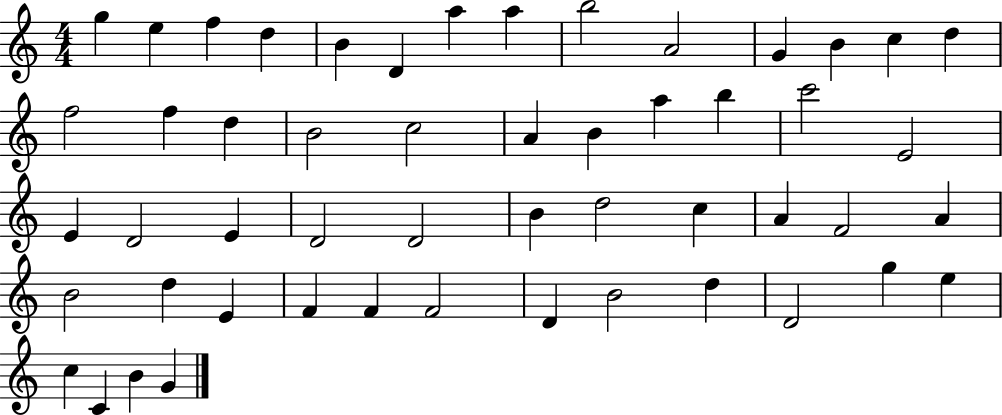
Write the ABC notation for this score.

X:1
T:
M:4/4
L:1/8
K:C
g2 e2 f2 d2 | B2 D2 a2 a2 | b4 A4 | G2 B2 c2 d2 |
f4 f2 d2 | B4 c4 | A2 B2 a2 b2 | c'4 E4 |
E2 D4 E2 | D4 D4 | B2 d4 c2 | A2 F4 A2 |
B4 d2 E2 | F2 F2 F4 | D2 B4 d2 | D4 g2 e2 |
c2 C2 B2 G2 |]